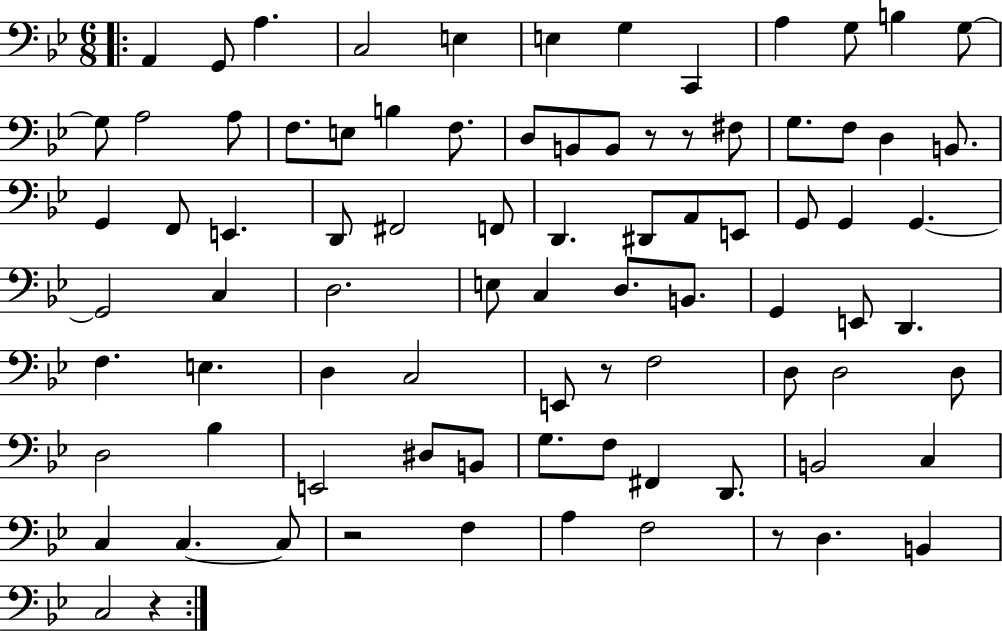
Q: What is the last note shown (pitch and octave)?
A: C3